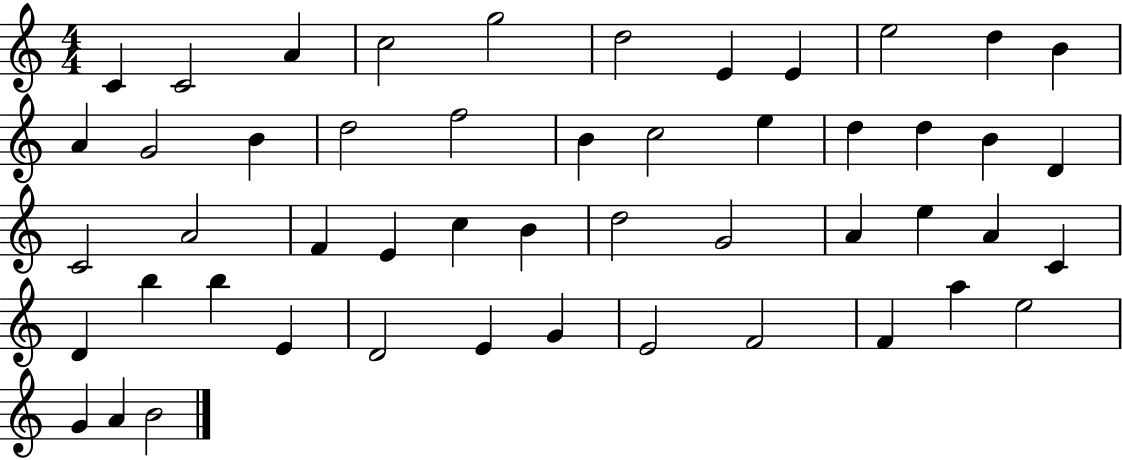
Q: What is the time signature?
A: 4/4